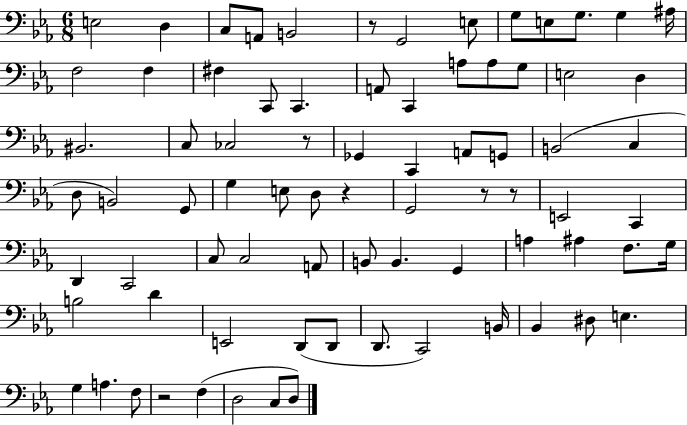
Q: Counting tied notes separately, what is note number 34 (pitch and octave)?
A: D3